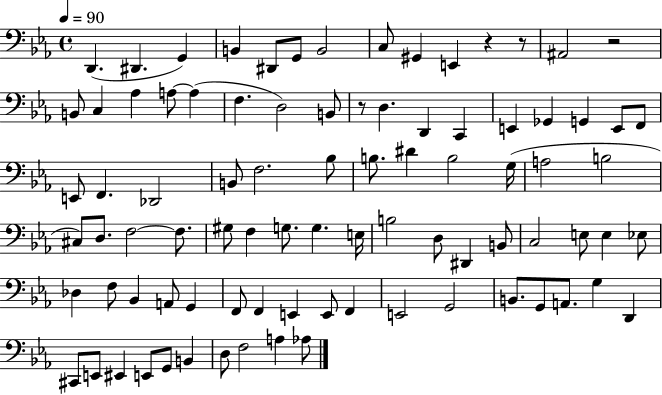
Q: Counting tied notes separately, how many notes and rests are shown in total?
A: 87